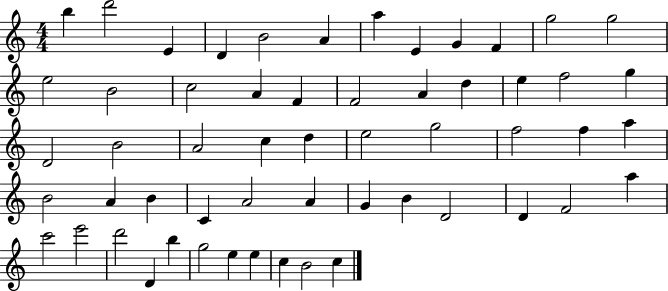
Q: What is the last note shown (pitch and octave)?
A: C5